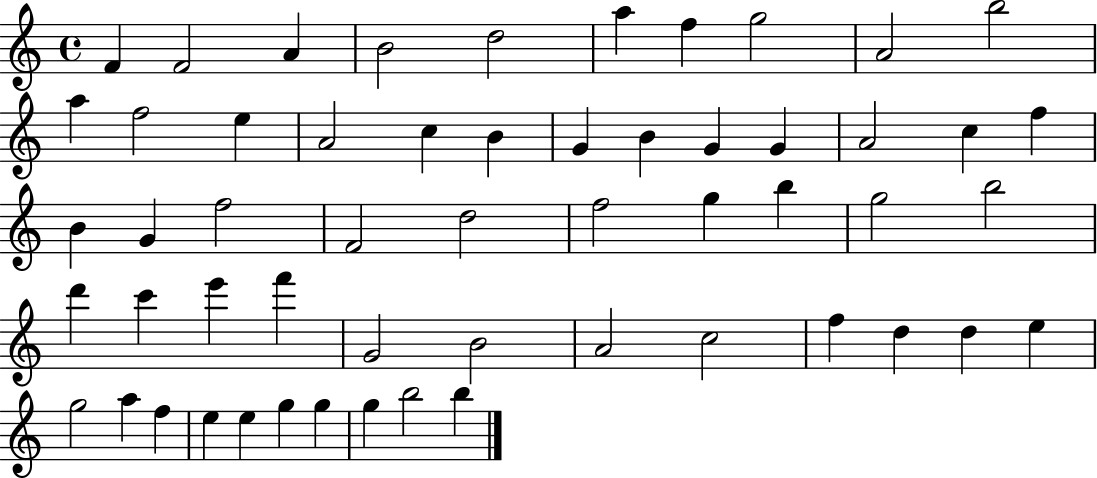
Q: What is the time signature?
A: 4/4